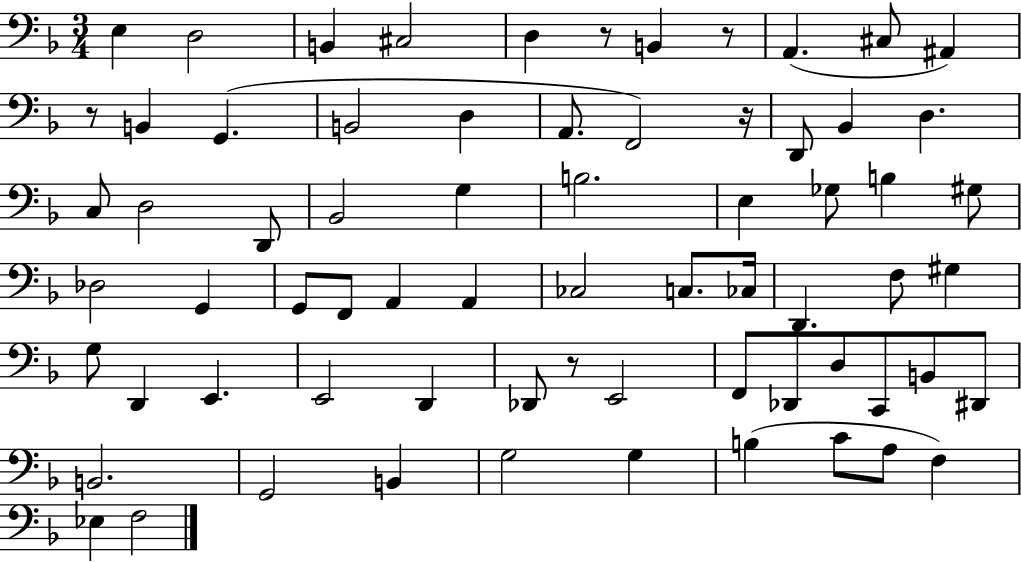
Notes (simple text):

E3/q D3/h B2/q C#3/h D3/q R/e B2/q R/e A2/q. C#3/e A#2/q R/e B2/q G2/q. B2/h D3/q A2/e. F2/h R/s D2/e Bb2/q D3/q. C3/e D3/h D2/e Bb2/h G3/q B3/h. E3/q Gb3/e B3/q G#3/e Db3/h G2/q G2/e F2/e A2/q A2/q Cb3/h C3/e. Cb3/s D2/q. F3/e G#3/q G3/e D2/q E2/q. E2/h D2/q Db2/e R/e E2/h F2/e Db2/e D3/e C2/e B2/e D#2/e B2/h. G2/h B2/q G3/h G3/q B3/q C4/e A3/e F3/q Eb3/q F3/h